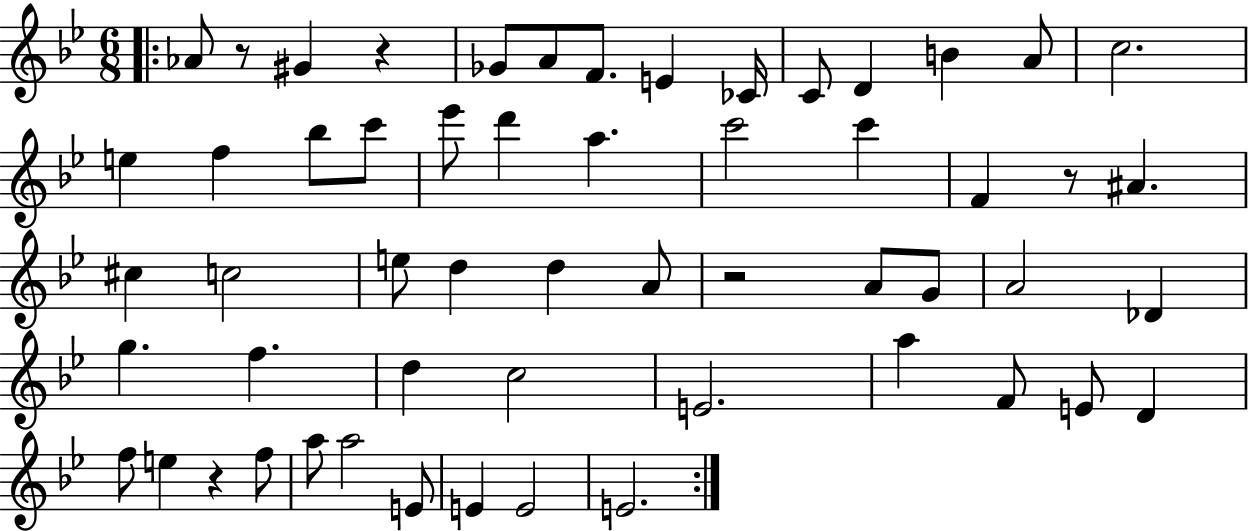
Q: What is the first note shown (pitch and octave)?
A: Ab4